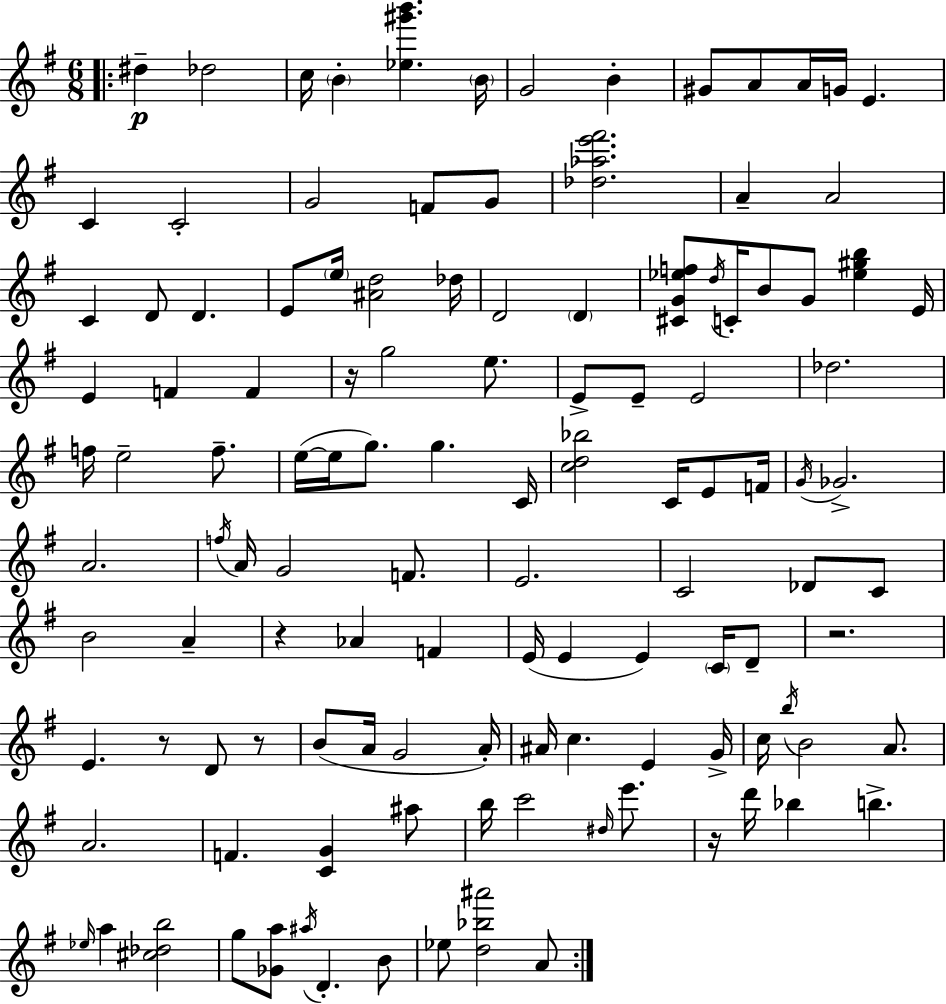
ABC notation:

X:1
T:
M:6/8
L:1/8
K:Em
|: !p!!tenuto!^d2 _d4 | c/2 .B2 [_e^g'b']3 B/2 | G4 .B2 | ^G A A/2 =G/2 E3 |
C2 .C4 | G4 =F G | [_d_ae'f']6 | !tenuto!A2 A4 |
C2 D D3 | E e/2 [^Ad]4 _d/2 | D4 D2 | [^CG_e=f] {/d/2} .=C/2 B G [_e^gb]2 =E/2 |
E2 =F2 =F2 | z/2 g4 e3/2 | !accent!E !tenuto!E E4 | _d6 |
=f/2 !tenuto!e4 !tenuto!=f3/2 | (e/2- e/2 g3/2) g3 C/2 | [cd_b]4 C/2 E =F/2 | {/G/2} !accent!_G6 |
A6 | {/=f/2} A/2 G4 =F3/2 | E6 | C4 _D C |
B4 !tenuto!A2 | z2 _A2 =F2 | (E/2 E2 E2) C/2 !tenuto!D | z6 |
E3 z D z | (B A/2 G4 .A/2) | ^A/2 c3 E2 !accent!G/2 | c/2 {/b/2} B4 A3/2 |
A6 | =F3 [CG]2 ^a | b/2 c'4 {^d/2} e'3/2 | z/2 d'/2 _b2 !accent!=b3 |
{_e/2} a2 [^c_db]4 | g [_Ga] {/^a/2} .D3 B | _e [d_b^a']4 =A :|